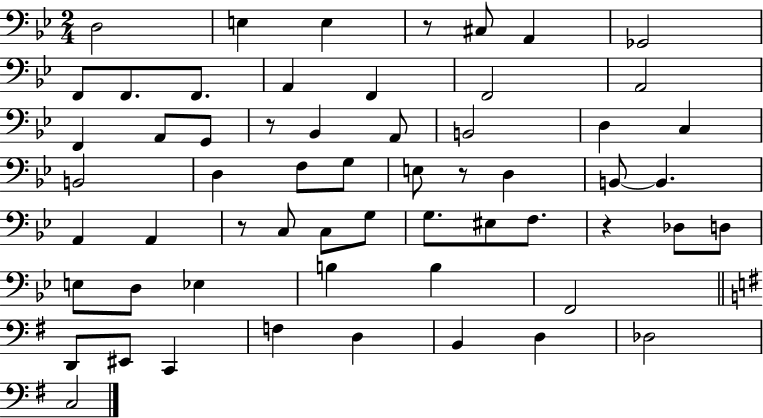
D3/h E3/q E3/q R/e C#3/e A2/q Gb2/h F2/e F2/e. F2/e. A2/q F2/q F2/h A2/h F2/q A2/e G2/e R/e Bb2/q A2/e B2/h D3/q C3/q B2/h D3/q F3/e G3/e E3/e R/e D3/q B2/e B2/q. A2/q A2/q R/e C3/e C3/e G3/e G3/e. E#3/e F3/e. R/q Db3/e D3/e E3/e D3/e Eb3/q B3/q B3/q F2/h D2/e E#2/e C2/q F3/q D3/q B2/q D3/q Db3/h C3/h